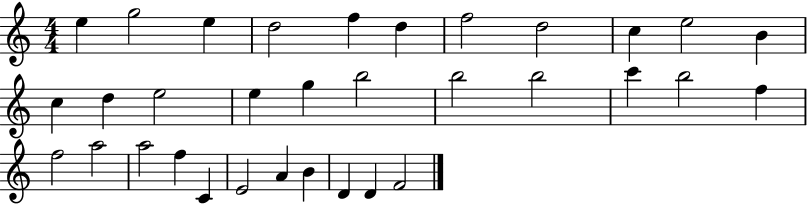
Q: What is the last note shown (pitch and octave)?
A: F4